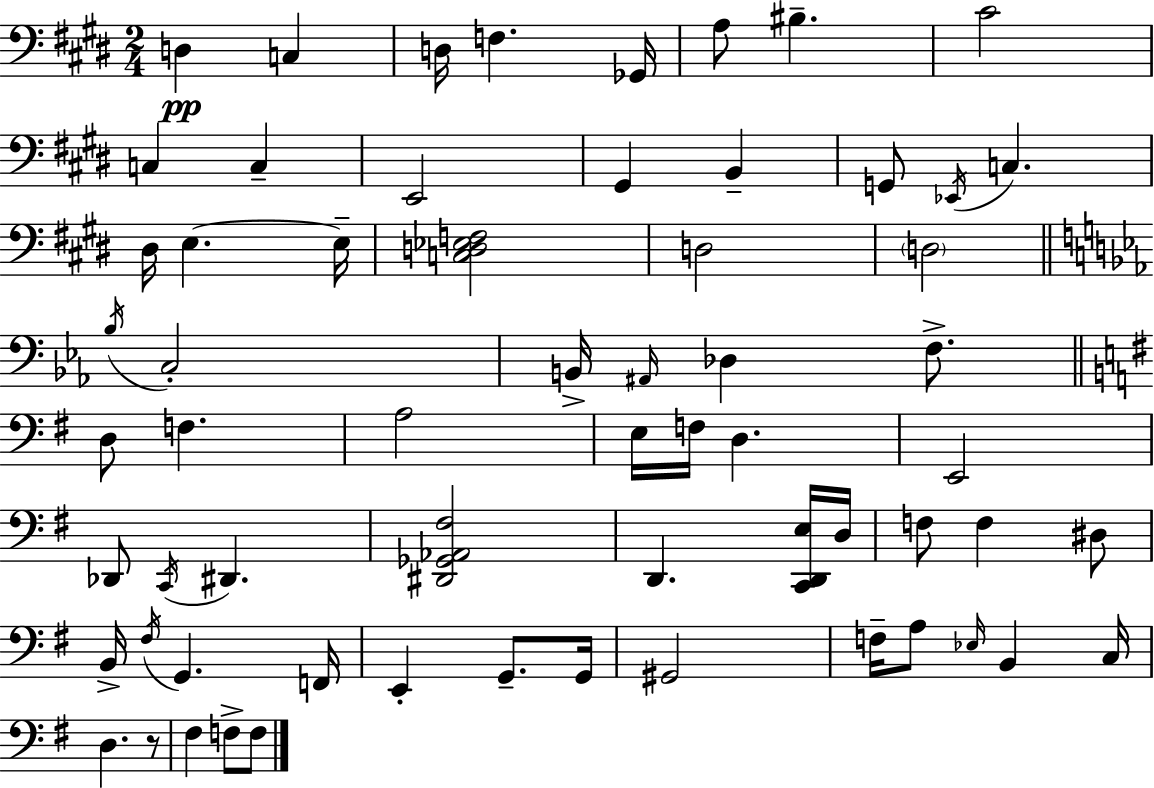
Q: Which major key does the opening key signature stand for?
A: E major